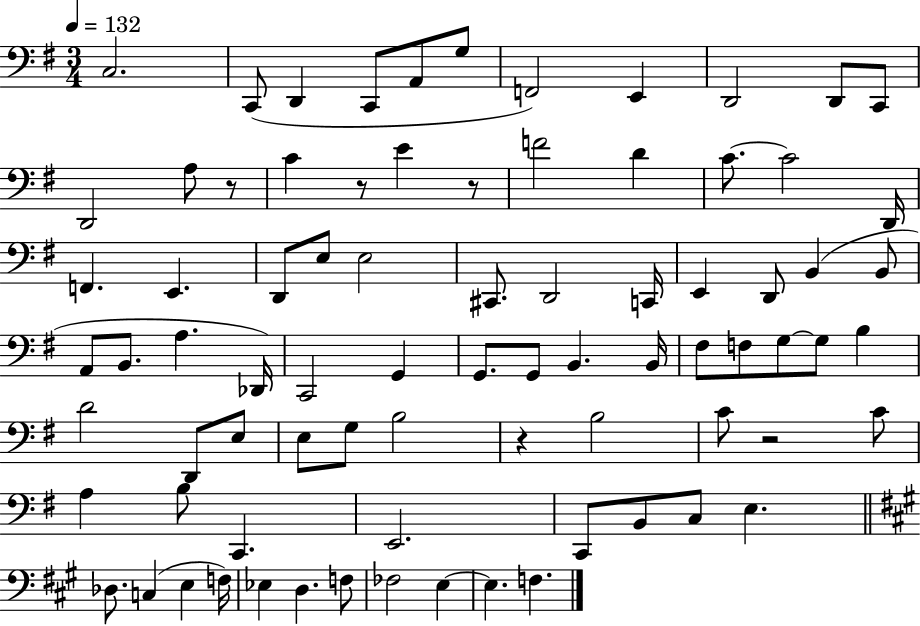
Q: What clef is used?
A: bass